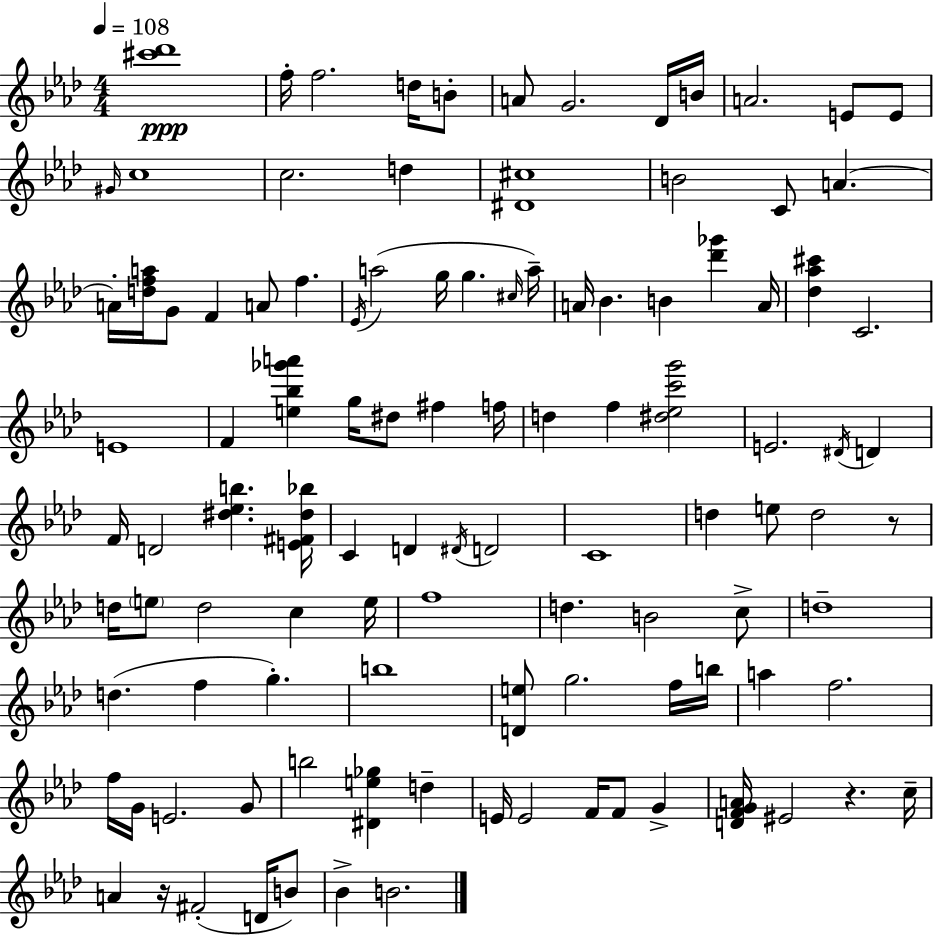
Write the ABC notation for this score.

X:1
T:
M:4/4
L:1/8
Q:1/4=108
K:Fm
!ppp![^c'd']8 | .f/2 f6 =d/2 .=B | =A G6 D/2 =B/2 | =A6 =E =E |
{^G/2} c8 | c6 =d2 | [^D^c]8 | =B4 C =A3- |
.=A/2 [=df=a]/2 G F2 =A f3 | {/E/2} (=a4 g/2 g3 {^c/2} !tenuto!=a/2) | =A/2 B3 =B2 [d'_g']2 =A/2 | [da^c']2 =C6 |
=E8 | F2 [=eb_g'=a']2 =g/2 ^d ^f2 =f/2 | =d2 f2 [^dec'g']4 | =E6 {/^D/2} =D2 |
F/2 =D4 [^de=b]3 [=E^F^d_b]/2 | C2 =D2 {/^D/2} =D4 | C8 | =d2 =e =d4 z |
=d/2 =e =d4 c2 =e/2 | f8 | =d3 =B4 !accent!c | !tenuto!=d8 |
(=d3 f2 .g3) | =b8 | [=D=e] g6 f/2 =b/2 | =a2 f6 |
f/2 G/2 =E6 G | =b4 [^D=e_g]2 !tenuto!=d2 | =E/2 =E4 F/2 F !accent!G2 | [=DFG=A]/2 ^E4 z3 !tenuto!c/2 |
=A2 z/2 (.^F4 =D/2 =B) | !accent!B2 =B6 |]